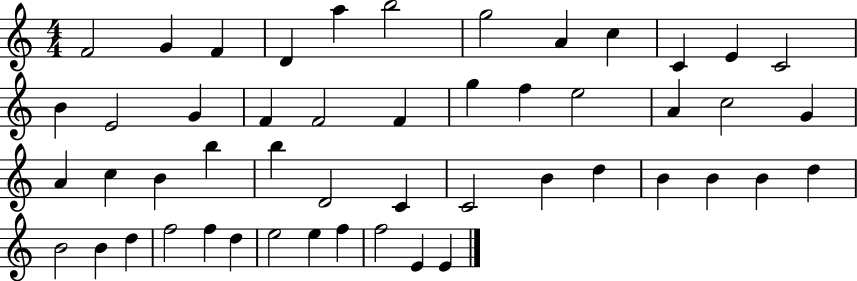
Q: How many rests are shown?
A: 0